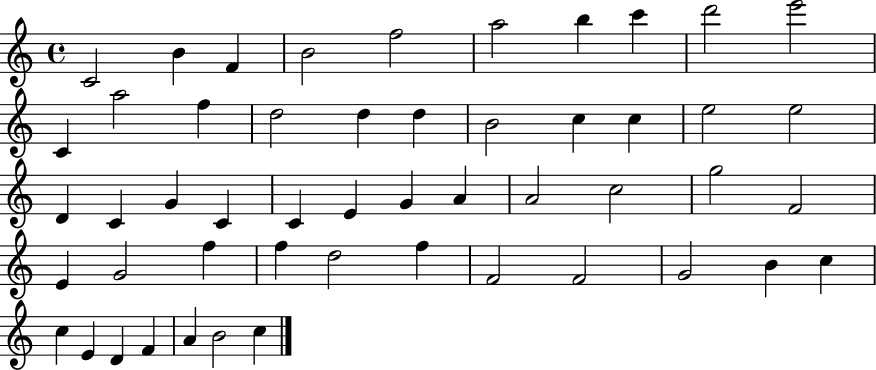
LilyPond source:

{
  \clef treble
  \time 4/4
  \defaultTimeSignature
  \key c \major
  c'2 b'4 f'4 | b'2 f''2 | a''2 b''4 c'''4 | d'''2 e'''2 | \break c'4 a''2 f''4 | d''2 d''4 d''4 | b'2 c''4 c''4 | e''2 e''2 | \break d'4 c'4 g'4 c'4 | c'4 e'4 g'4 a'4 | a'2 c''2 | g''2 f'2 | \break e'4 g'2 f''4 | f''4 d''2 f''4 | f'2 f'2 | g'2 b'4 c''4 | \break c''4 e'4 d'4 f'4 | a'4 b'2 c''4 | \bar "|."
}